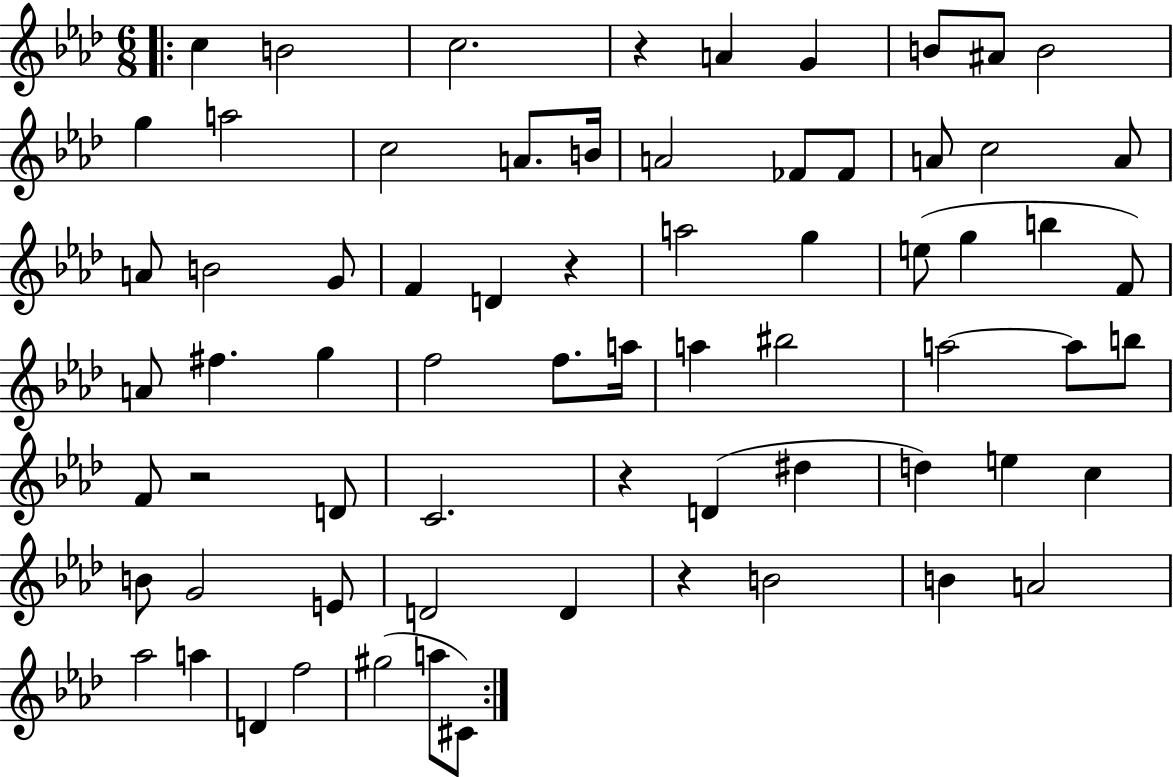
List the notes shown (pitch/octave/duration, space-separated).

C5/q B4/h C5/h. R/q A4/q G4/q B4/e A#4/e B4/h G5/q A5/h C5/h A4/e. B4/s A4/h Fb4/e Fb4/e A4/e C5/h A4/e A4/e B4/h G4/e F4/q D4/q R/q A5/h G5/q E5/e G5/q B5/q F4/e A4/e F#5/q. G5/q F5/h F5/e. A5/s A5/q B#5/h A5/h A5/e B5/e F4/e R/h D4/e C4/h. R/q D4/q D#5/q D5/q E5/q C5/q B4/e G4/h E4/e D4/h D4/q R/q B4/h B4/q A4/h Ab5/h A5/q D4/q F5/h G#5/h A5/e C#4/e